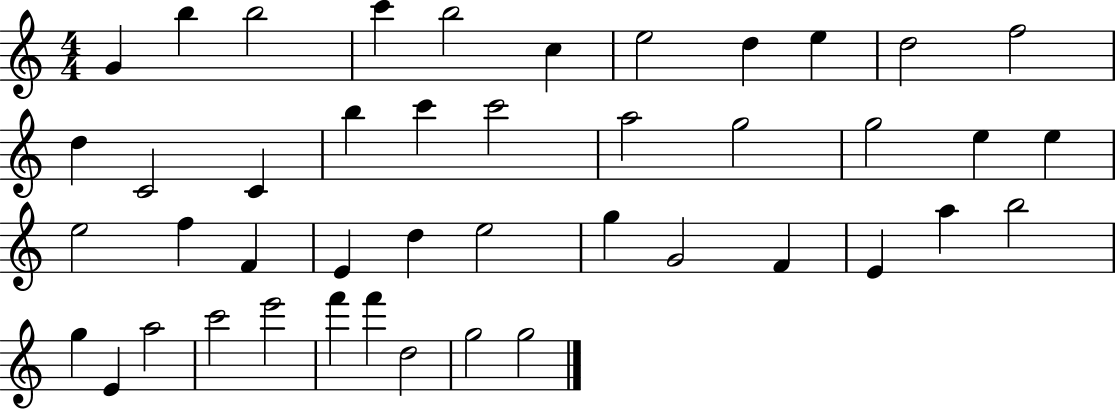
X:1
T:
M:4/4
L:1/8
K:C
G2 b2 b4 | c'2 b4 c2 | e4 d2 e2 | d4 f4 |
d2 C4 C2 | b2 c'2 c'4 | a4 g4 | g4 e2 e2 |
e4 f2 F2 | E2 d2 e4 | g2 G4 F2 | E2 a2 b4 |
g2 E2 a4 | c'4 e'4 | f'2 f'2 d4 | g4 g4 |]